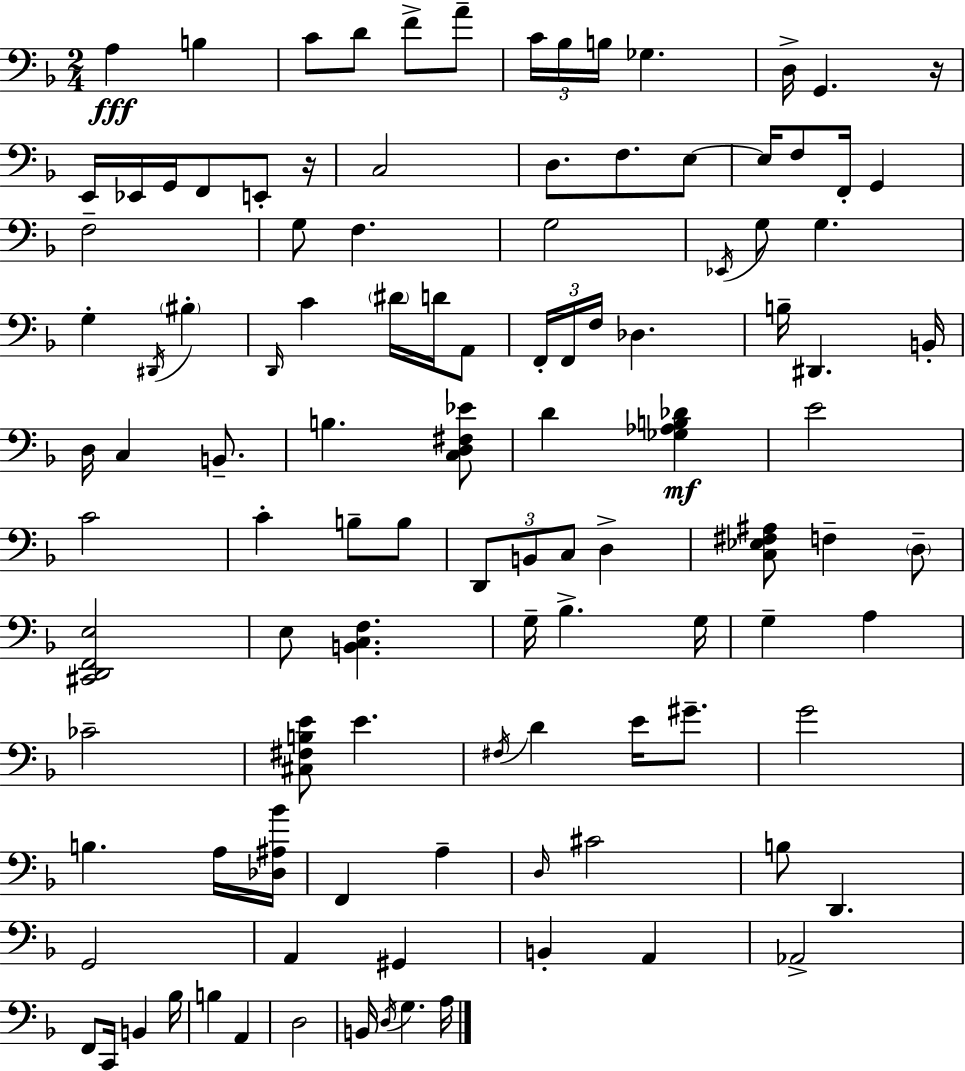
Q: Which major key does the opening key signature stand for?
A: F major